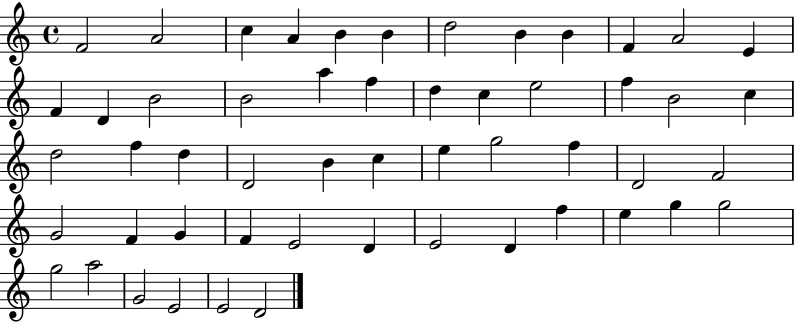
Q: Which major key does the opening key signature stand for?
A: C major